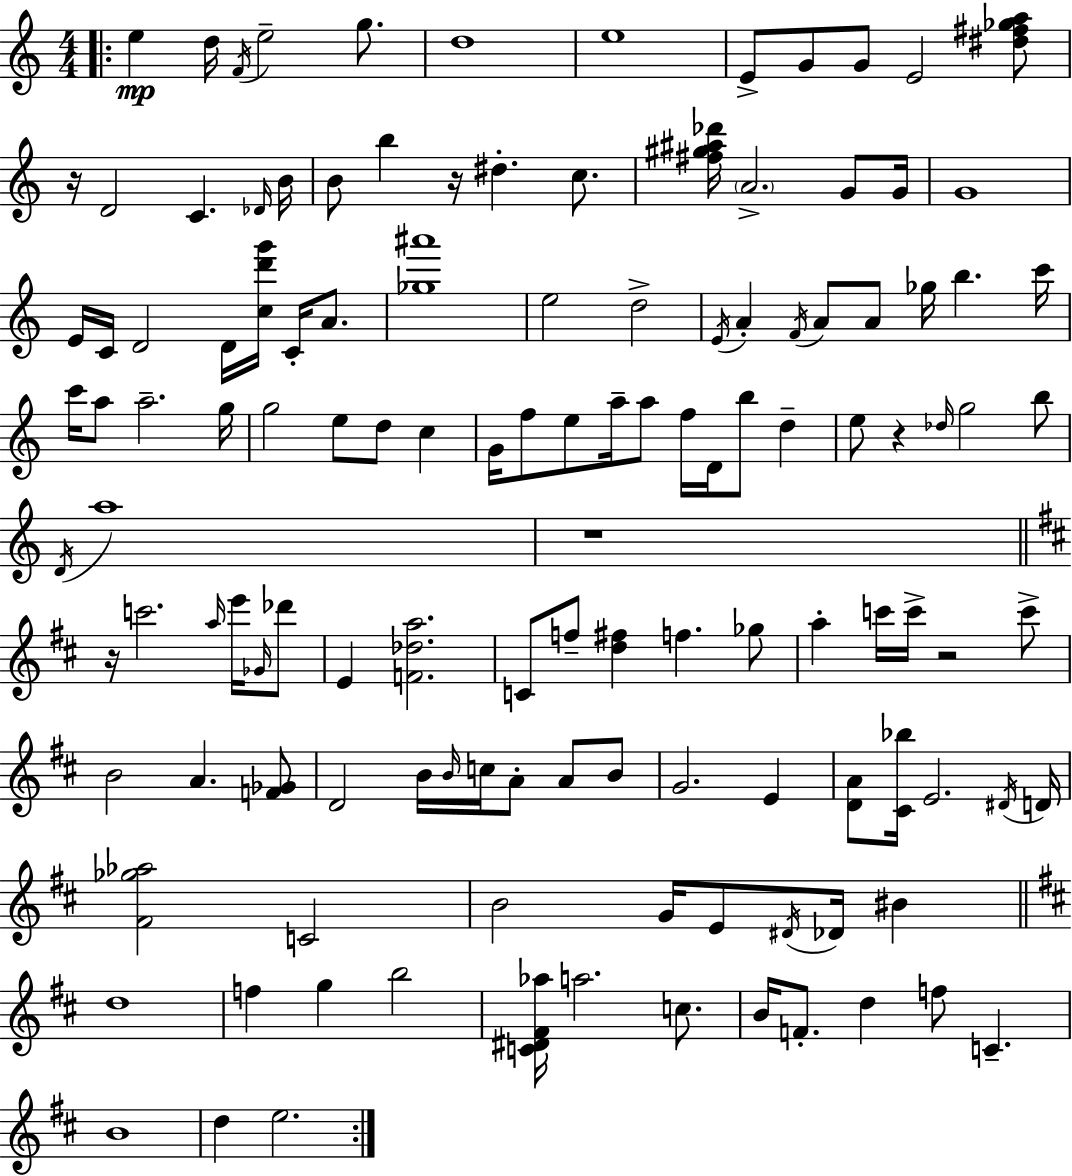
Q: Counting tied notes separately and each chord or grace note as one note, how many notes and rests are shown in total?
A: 128